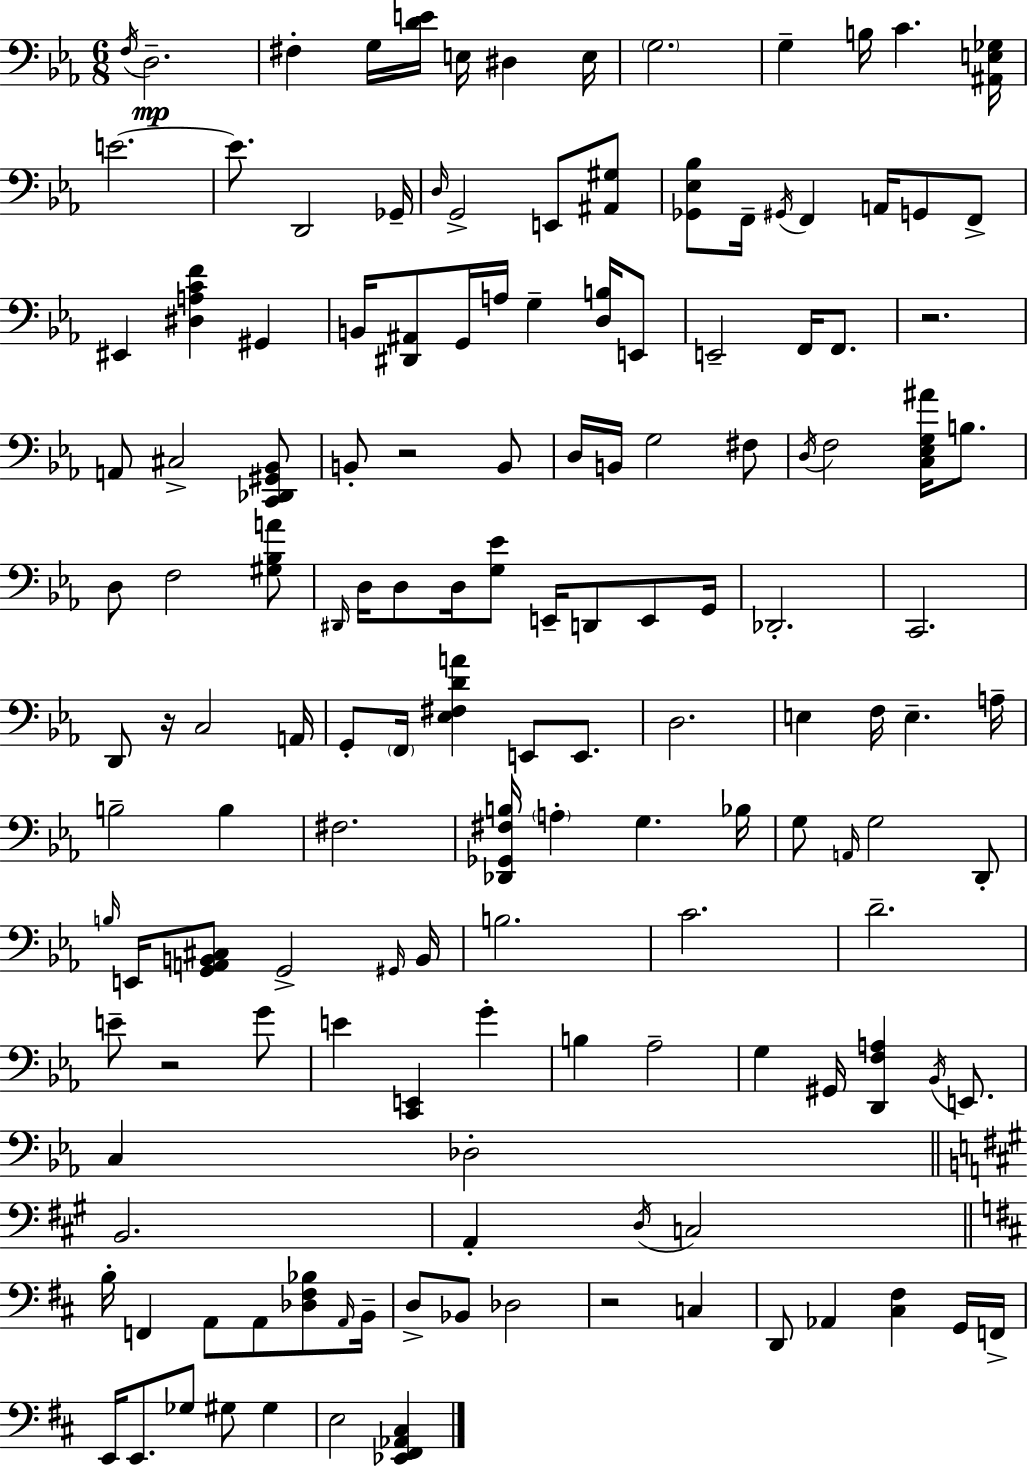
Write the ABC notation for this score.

X:1
T:
M:6/8
L:1/8
K:Eb clef=bass
{/F,/2} !mp!!tenuto!D,6 | .^F,2 G,/2 [D=E]/2 =E,/2 ^D,2 =E,/2 | G,6 | !tenuto!G,2 =B,/2 C3 [^A,,=E,_G,]/2 |
=E6- | =E3/2 D,,4 !tenuto!_G,,/2 | {D,/2} !accent!G,,4 =E,, [^A,,^G,] | [_G,,E,B,] !tenuto!F,,/2 {/^G,,/2} F,,2 =A,,/2 =G,, !accent!F,, |
^E,,2 [^D,=A,CF]2 ^G,,2 | =B,,/2 [^D,,^A,,] G,,/2 =A,/2 !tenuto!G,2 [=D,=B,]/2 =E,, | !tenuto!=E,,4 F,,/2 F,,3/2 | z6 |
=A,, !accent!^C,4 [=C,,_D,,^G,,B,,] | .=B,, z4 =B,, | D,/2 =B,,/2 G,4 ^F, | {/D,/2} F,4 [C,E,G,^A]/2 =B,3/2 |
D, F,4 [^G,B,=A] | {^D,,/2} =D,/2 =D, =D,/2 [G,E] !tenuto!=E,,/2 =D,, =E,, G,,/2 | ._D,,6 | C,,6 |
D,, z/2 C,4 =A,,/2 | .G,, F,,/2 [E,^F,D=A]2 =E,, =E,,3/2 | D,6 | =E,2 F,/2 !tenuto!=E,3 !tenuto!=A,/2 |
!tenuto!=B,4 =B,2 | ^F,6 | [_D,,_G,,^F,=B,]/2 .=A,2 =G,3 _B,/2 | G, {=A,,/2} G,4 .D,, |
{=B,/2} =E,,/2 [G,,=A,,=B,,^C,] !accent!G,,4 {^G,,/2} =B,,/2 | =B,6 | C6 | !tenuto!D6 |
!tenuto!=E z4 G | =E2 [C,,=E,,]2 .G2 | =B,2 !tenuto!A,4 | G,2 ^G,,/2 [D,,F,=A,]2 {/B,,/2} =E,,3/2 |
C,2 ._D,4 ||
K:A clef=bass
B,,6 | .A,,2 {/D,/2} =C,4 ||
K:D clef=bass
.B,/2 =F,,2 A,, A,, [_D,^F,_B,] {A,,/2} !tenuto!=B,,/2 | !accent!D, _B,, _D,4 | z4 =C,2 | D,, _A,,2 [C,F,]2 G,,/2 !accent!=F,,/2 |
E,,/2 E,,3/2 _G, ^G, ^G,2 | E,4 [_E,,F,,_A,,C,]2 |]